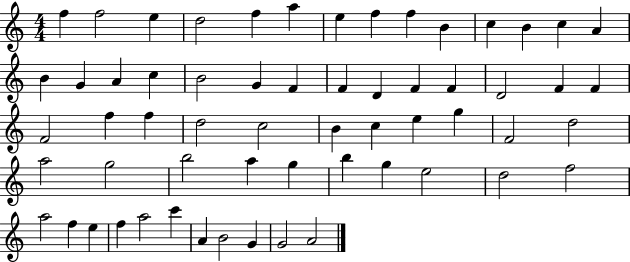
{
  \clef treble
  \numericTimeSignature
  \time 4/4
  \key c \major
  f''4 f''2 e''4 | d''2 f''4 a''4 | e''4 f''4 f''4 b'4 | c''4 b'4 c''4 a'4 | \break b'4 g'4 a'4 c''4 | b'2 g'4 f'4 | f'4 d'4 f'4 f'4 | d'2 f'4 f'4 | \break f'2 f''4 f''4 | d''2 c''2 | b'4 c''4 e''4 g''4 | f'2 d''2 | \break a''2 g''2 | b''2 a''4 g''4 | b''4 g''4 e''2 | d''2 f''2 | \break a''2 f''4 e''4 | f''4 a''2 c'''4 | a'4 b'2 g'4 | g'2 a'2 | \break \bar "|."
}